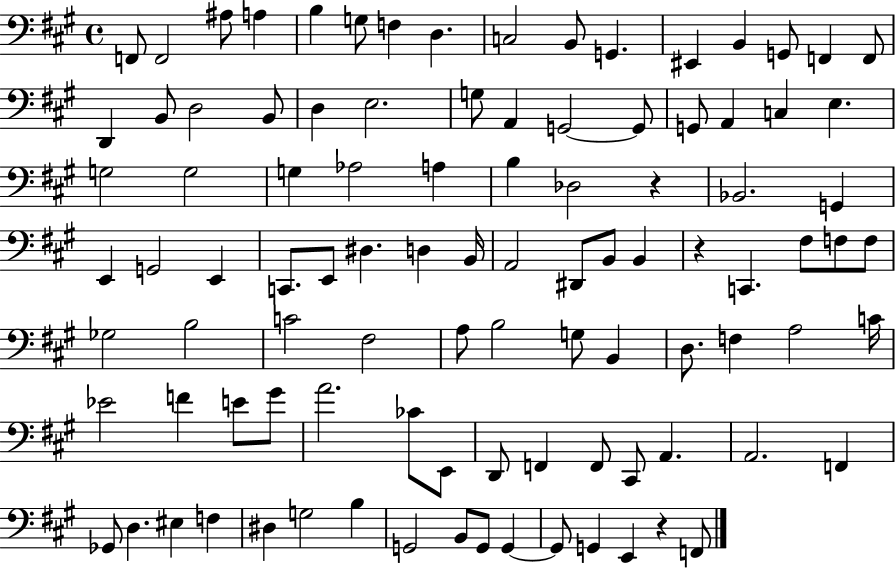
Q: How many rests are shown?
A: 3